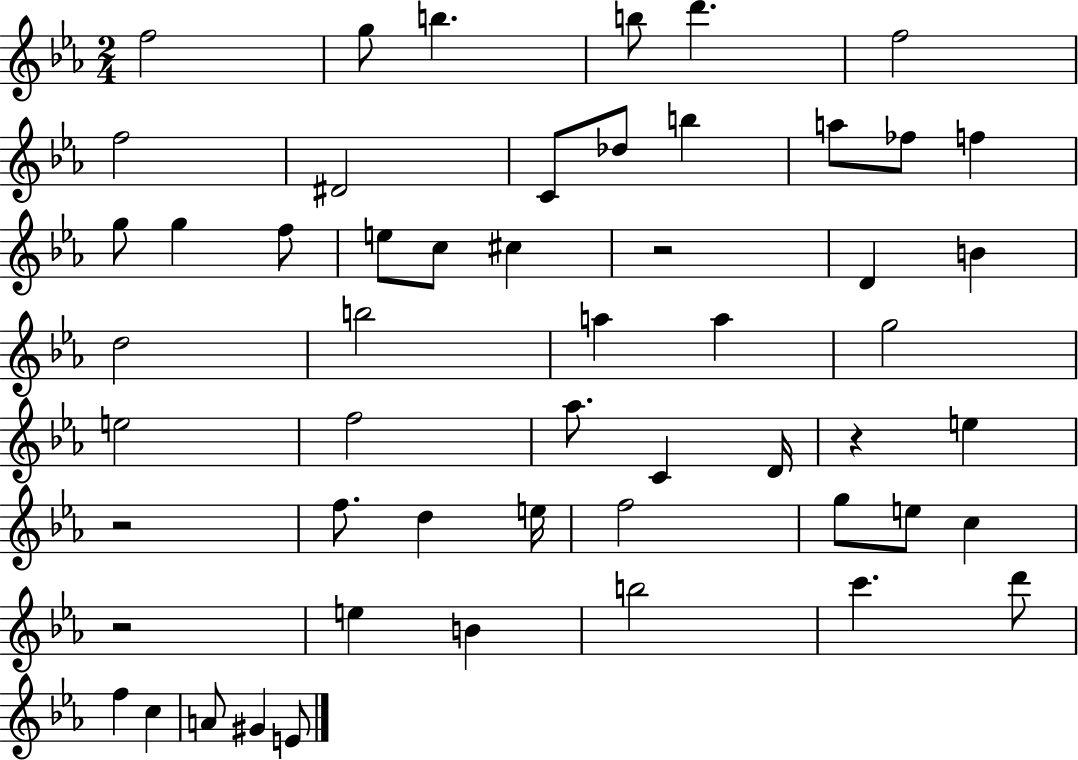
F5/h G5/e B5/q. B5/e D6/q. F5/h F5/h D#4/h C4/e Db5/e B5/q A5/e Fb5/e F5/q G5/e G5/q F5/e E5/e C5/e C#5/q R/h D4/q B4/q D5/h B5/h A5/q A5/q G5/h E5/h F5/h Ab5/e. C4/q D4/s R/q E5/q R/h F5/e. D5/q E5/s F5/h G5/e E5/e C5/q R/h E5/q B4/q B5/h C6/q. D6/e F5/q C5/q A4/e G#4/q E4/e